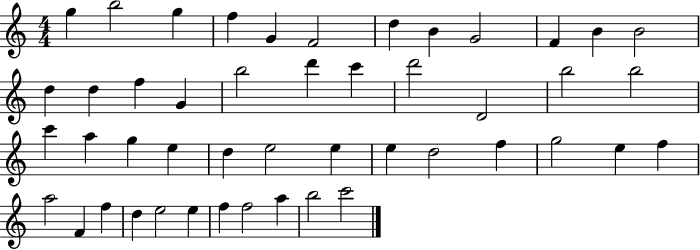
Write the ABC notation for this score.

X:1
T:
M:4/4
L:1/8
K:C
g2 b4 g2 | f2 G2 F4 | d2 B2 G4 | F2 B2 B4 |
d2 d2 f2 G2 | b4 d'2 c'2 | d'4 D4 | b4 b4 |
c'2 a2 g2 e2 | d2 e4 e2 | e2 d4 f2 | g4 e2 f2 |
a4 F2 f2 | d2 e4 e2 | f2 f4 a2 | b4 c'4 |]